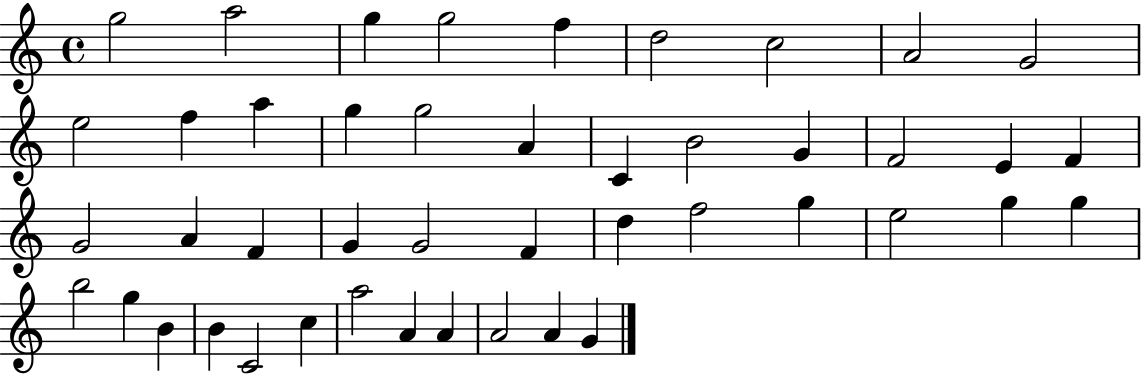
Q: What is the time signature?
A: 4/4